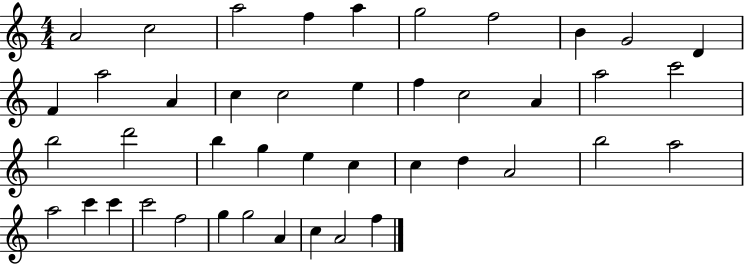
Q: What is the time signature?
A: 4/4